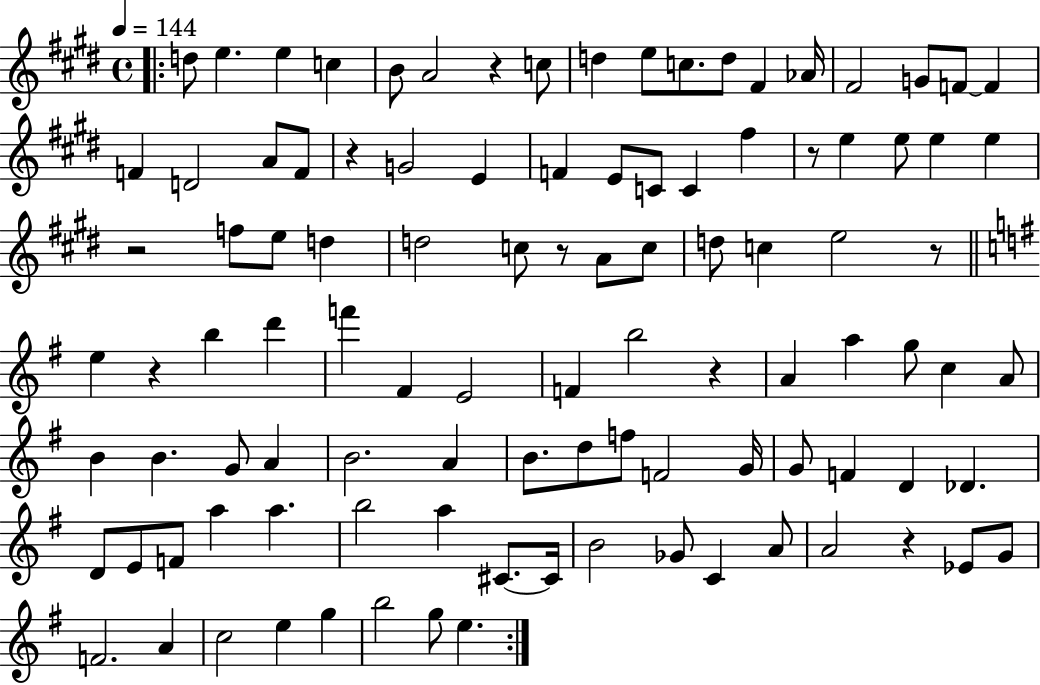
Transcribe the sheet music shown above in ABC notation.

X:1
T:
M:C
L:1/8
Q:1/4=144
K:E
|: =d e3 e2 =c2 | B A4 z2 =c | =d2 e =c3/2 =d F2 _A/2 | F4 =G =F- =F2 |
=F2 =D4 A =F | z2 =G4 E2 | =F2 E =C =C2 ^f2 | z e2 e e2 e2 |
z4 =f e =d2 | =d4 =c z A =c | =d =c2 e4 z ||
K:G
e2 z2 b2 d'2 | =f'2 ^F2 E4 | =F2 b4 z2 | A2 a2 g c2 A |
B2 B3 G A2 | B6 A2 | B3/2 d =f =F4 G/2 | G =F2 D2 _D3 |
D E =F a2 a3 | b4 a2 ^C3/2- ^C/2 | B4 _G C2 A | A4 z2 _E G |
=F6 A2 | c4 e2 g2 | b4 g e3 :|